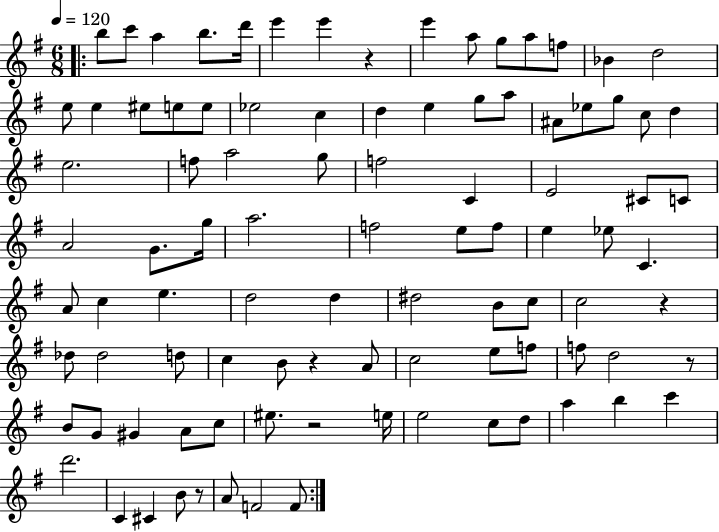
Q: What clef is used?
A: treble